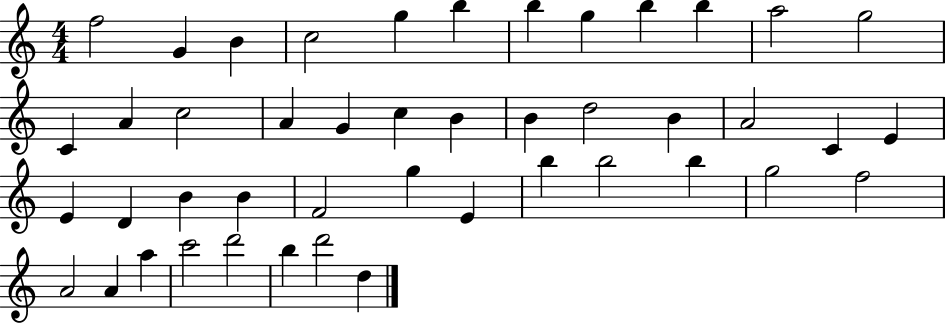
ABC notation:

X:1
T:
M:4/4
L:1/8
K:C
f4 G2 B2 | c4 g2 b2 | b2 g2 b2 b2 | a4 g4 |
C2 A2 c4 | A2 G2 c2 B2 | B2 d4 B2 | A4 C2 E2 |
E2 D2 B2 B2 | F4 g2 E2 | b2 b4 b2 | g4 f4 |
A4 A2 a2 | c'4 d'4 | b2 d'4 d2 |]